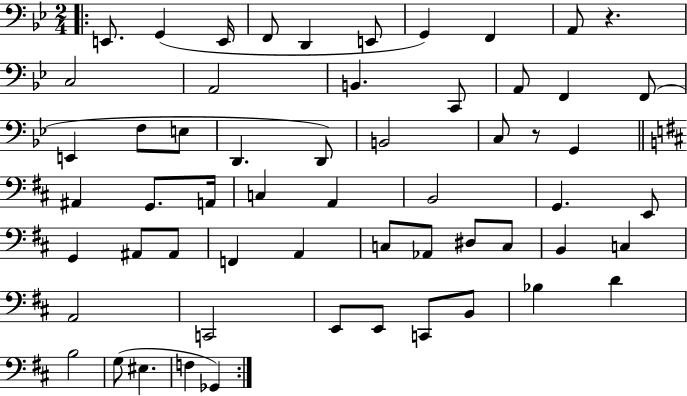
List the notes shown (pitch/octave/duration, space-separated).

E2/e. G2/q E2/s F2/e D2/q E2/e G2/q F2/q A2/e R/q. C3/h A2/h B2/q. C2/e A2/e F2/q F2/e E2/q F3/e E3/e D2/q. D2/e B2/h C3/e R/e G2/q A#2/q G2/e. A2/s C3/q A2/q B2/h G2/q. E2/e G2/q A#2/e A#2/e F2/q A2/q C3/e Ab2/e D#3/e C3/e B2/q C3/q A2/h C2/h E2/e E2/e C2/e B2/e Bb3/q D4/q B3/h G3/e E#3/q. F3/q Gb2/q